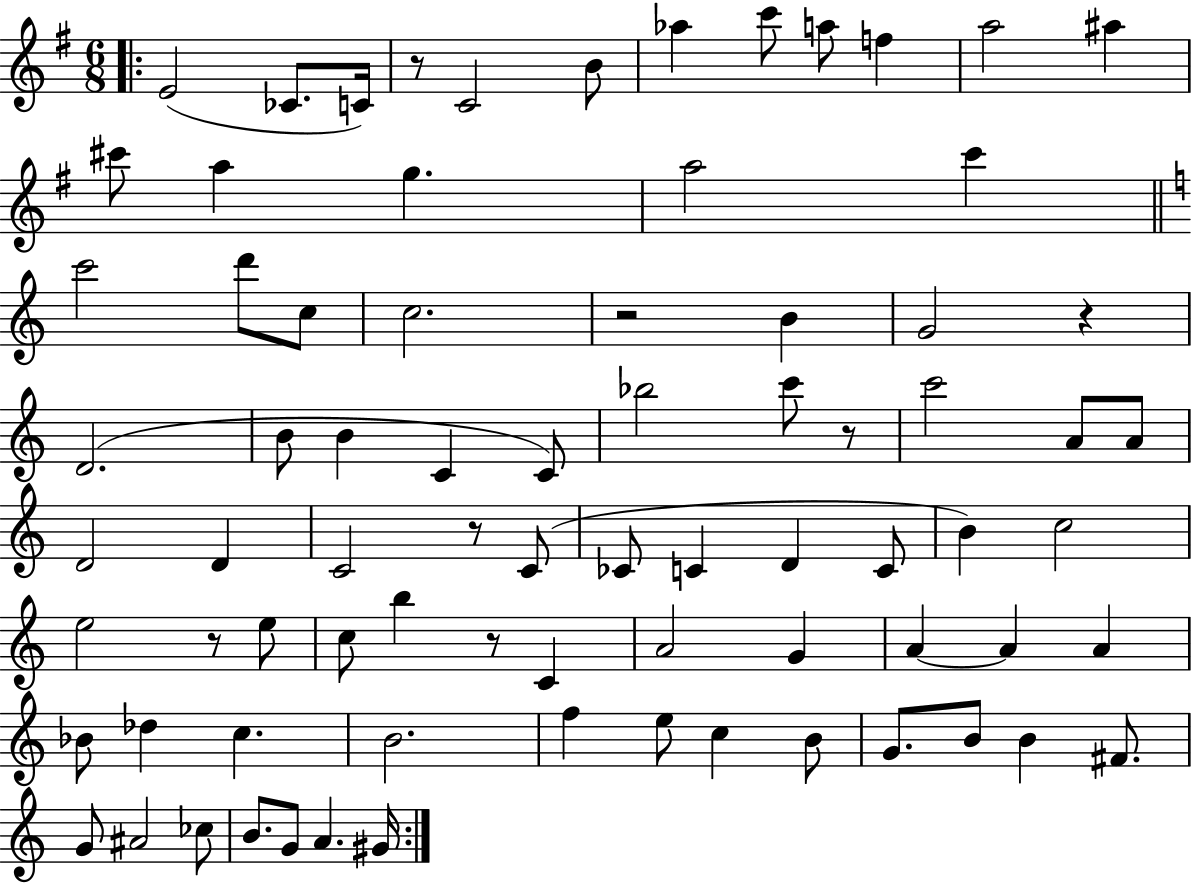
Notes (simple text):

E4/h Cb4/e. C4/s R/e C4/h B4/e Ab5/q C6/e A5/e F5/q A5/h A#5/q C#6/e A5/q G5/q. A5/h C6/q C6/h D6/e C5/e C5/h. R/h B4/q G4/h R/q D4/h. B4/e B4/q C4/q C4/e Bb5/h C6/e R/e C6/h A4/e A4/e D4/h D4/q C4/h R/e C4/e Cb4/e C4/q D4/q C4/e B4/q C5/h E5/h R/e E5/e C5/e B5/q R/e C4/q A4/h G4/q A4/q A4/q A4/q Bb4/e Db5/q C5/q. B4/h. F5/q E5/e C5/q B4/e G4/e. B4/e B4/q F#4/e. G4/e A#4/h Cb5/e B4/e. G4/e A4/q. G#4/s